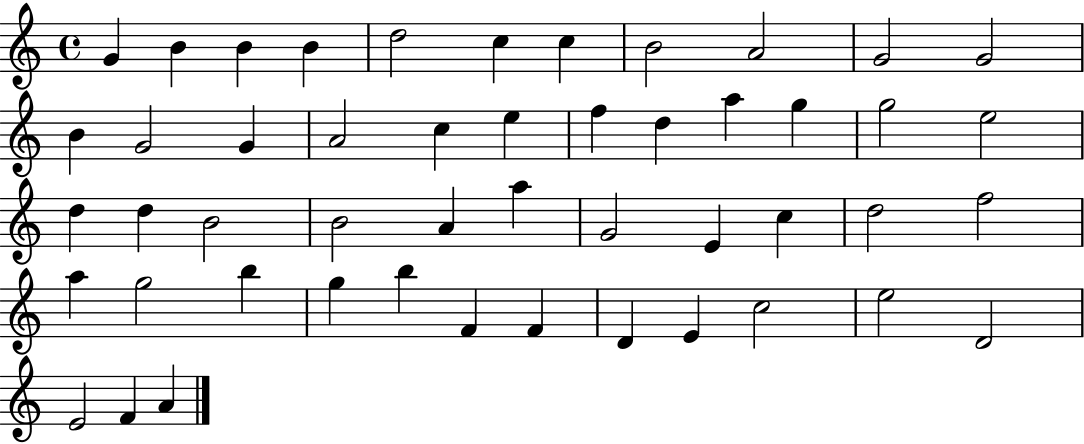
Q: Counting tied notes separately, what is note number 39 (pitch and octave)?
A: B5